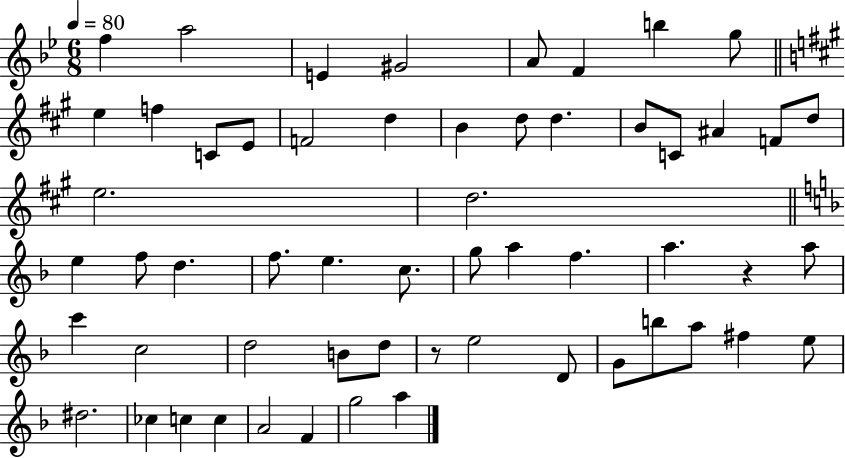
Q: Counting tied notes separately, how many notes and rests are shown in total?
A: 57